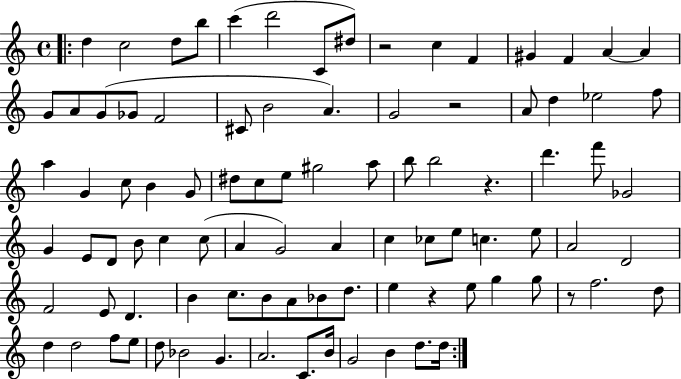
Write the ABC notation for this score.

X:1
T:
M:C
L:1/8
K:C
|: d2 c4 d b | (c'2 d'4 C ^d) | z4 c2 F2 | ^G2 F2 A2- A2 |
G A (G _G F4 | ^C B4 A3) | G4 z4 | A d2 _e4 f |
a2 G2 c B2 G | ^d c e ^g4 a | b b4 z3 | d'3 f' _G4 |
G2 E D B c2 (c | A2 G4) A2 | c2 _c e =c3 e | A4 D4 |
F4 E D3 | B2 c3/2 B A _B d3/2 | e2 z2 e g2 g | z f6 d |
d2 d4 f e | d _B4 G3 | A6 C3/2 B/2 | G4 B2 d3/2 d/2 :|